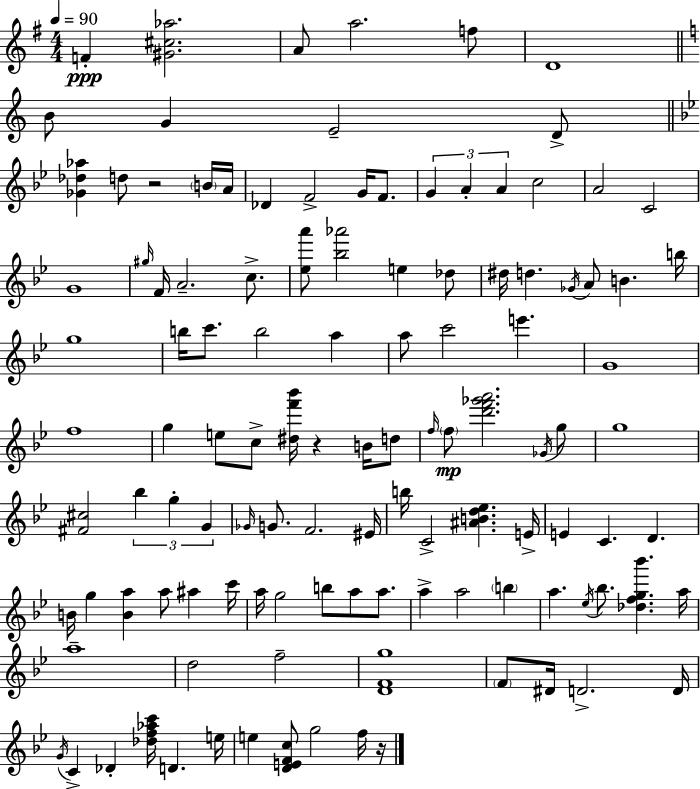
F4/q [G#4,C#5,Ab5]/h. A4/e A5/h. F5/e D4/w B4/e G4/q E4/h D4/e [Gb4,Db5,Ab5]/q D5/e R/h B4/s A4/s Db4/q F4/h G4/s F4/e. 3(G4/q A4/q A4/q) C5/h A4/h C4/h G4/w {G#5/s} F4/s A4/h. C5/e. [Eb5,A6]/e [Bb5,Ab6]/h E5/q Db5/e D#5/s D5/q. {Gb4/s} A4/e B4/q. B5/s G5/w B5/s C6/e. B5/h A5/q A5/e C6/h E6/q. G4/w F5/w G5/q E5/e C5/e [D#5,F6,Bb6]/s R/q B4/s D5/e {F5/s} F5/e [D6,F6,Gb6,A6]/h. {Gb4/s} G5/e G5/w [F#4,C#5]/h 3(Bb5/q G5/q G4/q) {Gb4/s} G4/e. F4/h. E#4/s B5/s C4/h [A#4,B4,D5,Eb5]/q. E4/s E4/q C4/q. D4/q. B4/s G5/q [B4,A5]/q A5/e A#5/q C6/s A5/s G5/h B5/e A5/e A5/e. A5/q A5/h B5/q A5/q. {Eb5/s} Bb5/e. [Db5,F5,G5,Bb6]/q. A5/s A5/w D5/h F5/h [D4,F4,G5]/w F4/e D#4/s D4/h. D4/s {G4/s} C4/q Db4/q [Db5,F5,Ab5,C6]/s D4/q. E5/s E5/q [D4,E4,F4,C5]/e G5/h F5/s R/s